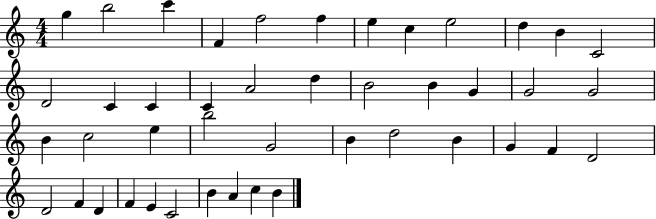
X:1
T:
M:4/4
L:1/8
K:C
g2 b4 c'2 | F2 f4 f2 | e2 c2 e4 | d2 B2 C4 |
D4 C2 C2 | C2 A4 d2 | B4 B2 G2 | G4 G4 |
B2 c4 e2 | b4 G4 | B2 d4 B2 | G2 F2 D4 |
D4 F2 D2 | F2 E2 C4 | B2 A2 c2 B2 |]